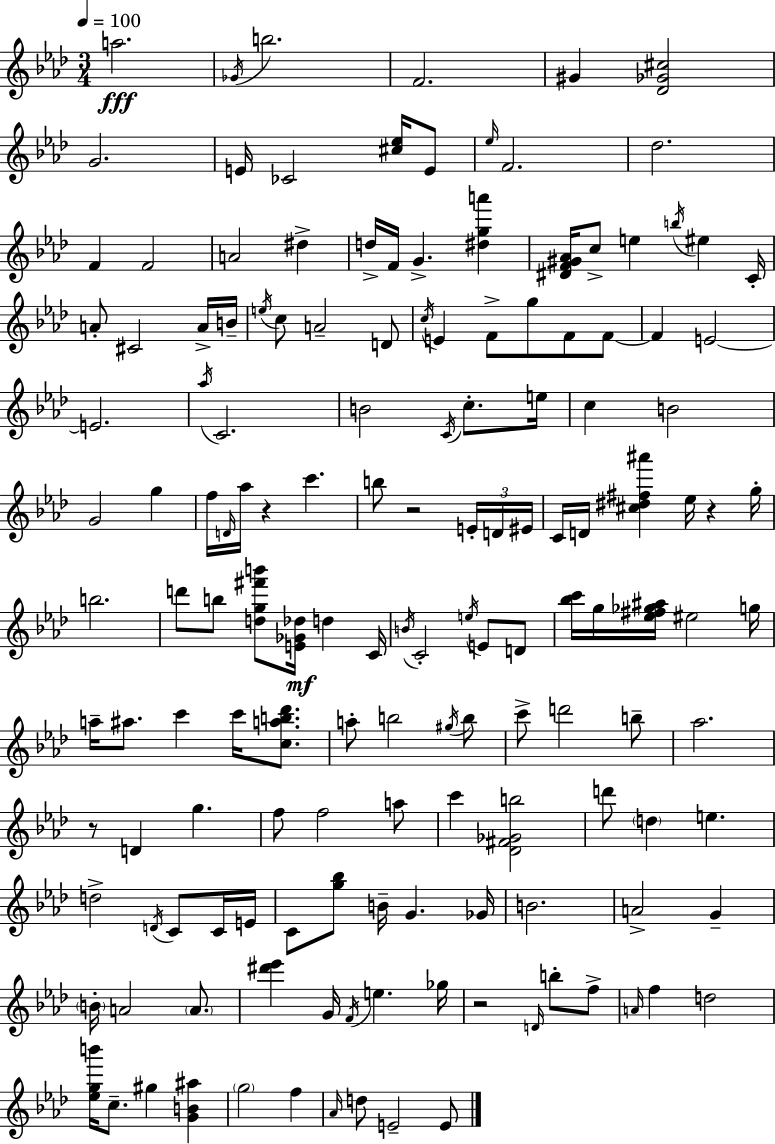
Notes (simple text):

A5/h. {Gb4/s} B5/h. F4/h. G#4/q [Db4,Gb4,C#5]/h G4/h. E4/s Cb4/h [C#5,Eb5]/s E4/e {Eb5/s} F4/h. Db5/h. F4/q F4/h A4/h D#5/q D5/s F4/s G4/q. [D#5,G5,A6]/q [D#4,F4,G#4,Ab4]/s C5/e E5/q {B5/s} E#5/q C4/s A4/e C#4/h A4/s B4/s {E5/s} C5/e A4/h D4/e {C5/s} E4/q F4/e G5/e F4/e F4/e F4/q E4/h E4/h. {Ab5/s} C4/h. B4/h {C4/s} C5/e. E5/s C5/q B4/h G4/h G5/q F5/s {D4/s} Ab5/s R/q C6/q. B5/e R/h 3(E4/s D4/s E#4/s) C4/s D4/s [C#5,D#5,F#5,A#6]/q Eb5/s R/q G5/s B5/h. D6/e B5/e [D5,G5,F#6,B6]/e [E4,Gb4,Db5]/s D5/q C4/s {B4/s} C4/h {E5/s} E4/e D4/e [Bb5,C6]/s G5/s [Eb5,F#5,Gb5,A#5]/s E#5/h G5/s A5/s A#5/e. C6/q C6/s [C5,A5,B5,Db6]/e. A5/e B5/h {G#5/s} B5/e C6/e D6/h B5/e Ab5/h. R/e D4/q G5/q. F5/e F5/h A5/e C6/q [Db4,F#4,Gb4,B5]/h D6/e D5/q E5/q. D5/h {D4/s} C4/e C4/s E4/s C4/e [G5,Bb5]/e B4/s G4/q. Gb4/s B4/h. A4/h G4/q B4/s A4/h A4/e. [D#6,Eb6]/q G4/s {F4/s} E5/q. Gb5/s R/h {D4/s} B5/e F5/e {A4/s} F5/q D5/h [Eb5,G5,B6]/s C5/e. G#5/q [G4,B4,A#5]/q G5/h F5/q {Ab4/s} D5/e E4/h E4/e